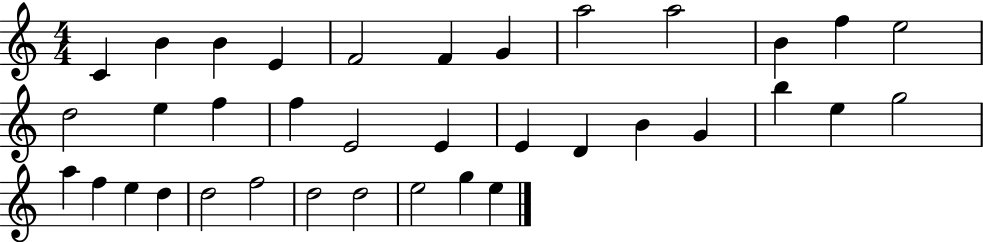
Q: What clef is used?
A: treble